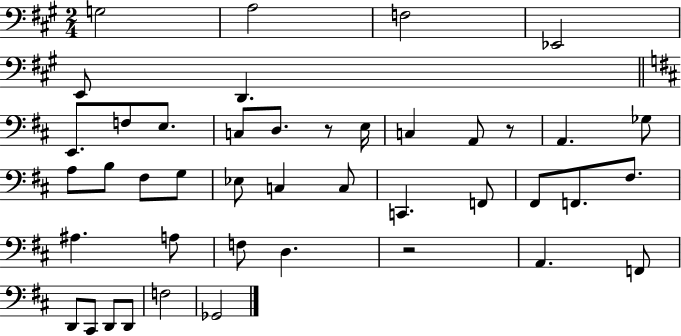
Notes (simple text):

G3/h A3/h F3/h Eb2/h E2/e D2/q. E2/e. F3/e E3/e. C3/e D3/e. R/e E3/s C3/q A2/e R/e A2/q. Gb3/e A3/e B3/e F#3/e G3/e Eb3/e C3/q C3/e C2/q. F2/e F#2/e F2/e. F#3/e. A#3/q. A3/e F3/e D3/q. R/h A2/q. F2/e D2/e C#2/e D2/e D2/e F3/h Gb2/h